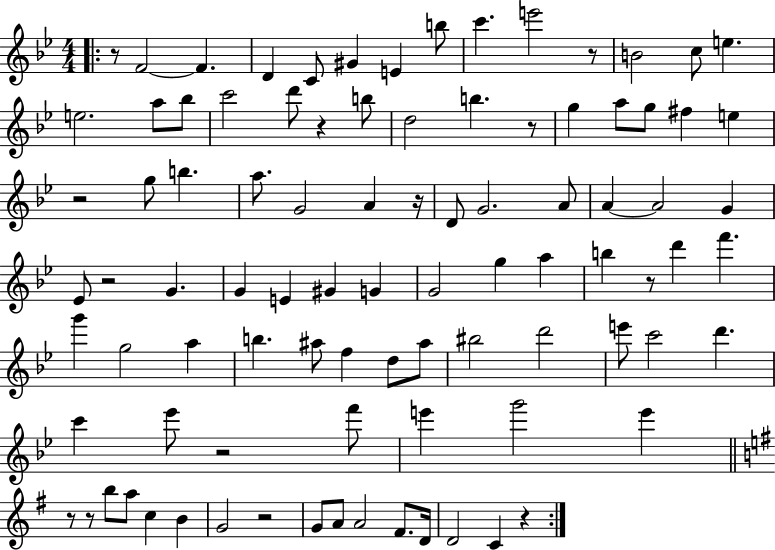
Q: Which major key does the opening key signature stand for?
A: Bb major